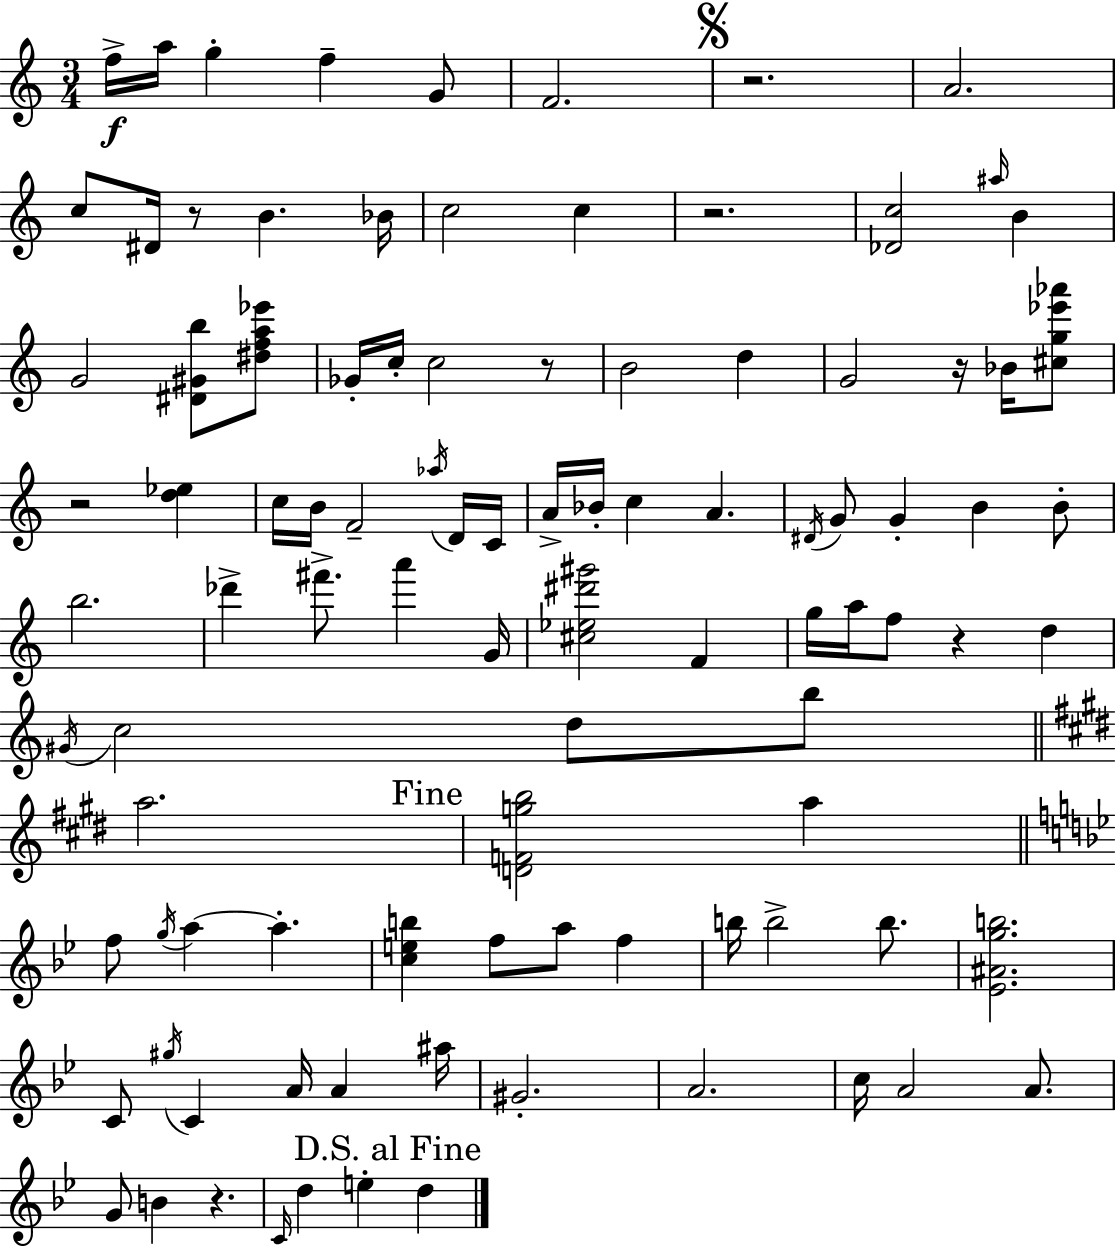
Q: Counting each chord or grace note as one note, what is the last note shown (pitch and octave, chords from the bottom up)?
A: D5